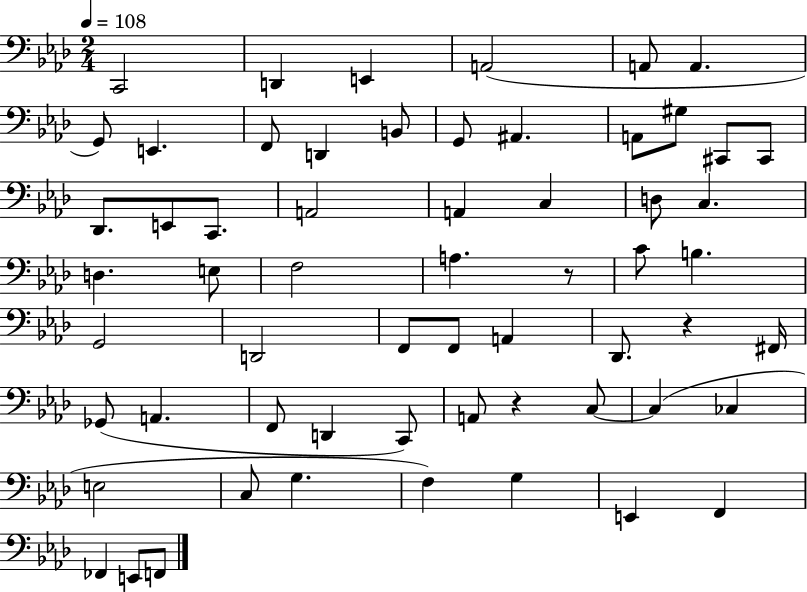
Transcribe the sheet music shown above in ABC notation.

X:1
T:
M:2/4
L:1/8
Q:1/4=108
K:Ab clef=bass
C,,4 | =D,,2 =E,,2 | (=A,,4 | =A,, =A,,3 |
G,,) =E,,3 | F,, =D,,2 =B,, | G,, ^A,,3 | =A,, ^G, ^C,, ^C,, |
D,,3/2 =E,, C,,3/2 | =A,,4 | =A,,2 C,2 | =D, C,3 |
=D,3 =E, | F,4 | =A,3 z | C =B,3 |
G,,4 | =D,,4 | F,, F,, =A,,2 | D,,3/2 z2 ^F,,/2 |
(_G,, =A,,3 | F,, =D,,2 C,,) | =A,, z2 C,- | (C,2 _C,2 |
=E,4 | C, G,3 | F,2) G,2 | =E,,2 F,,2 |
_F,,2 =E,, =F,, |]